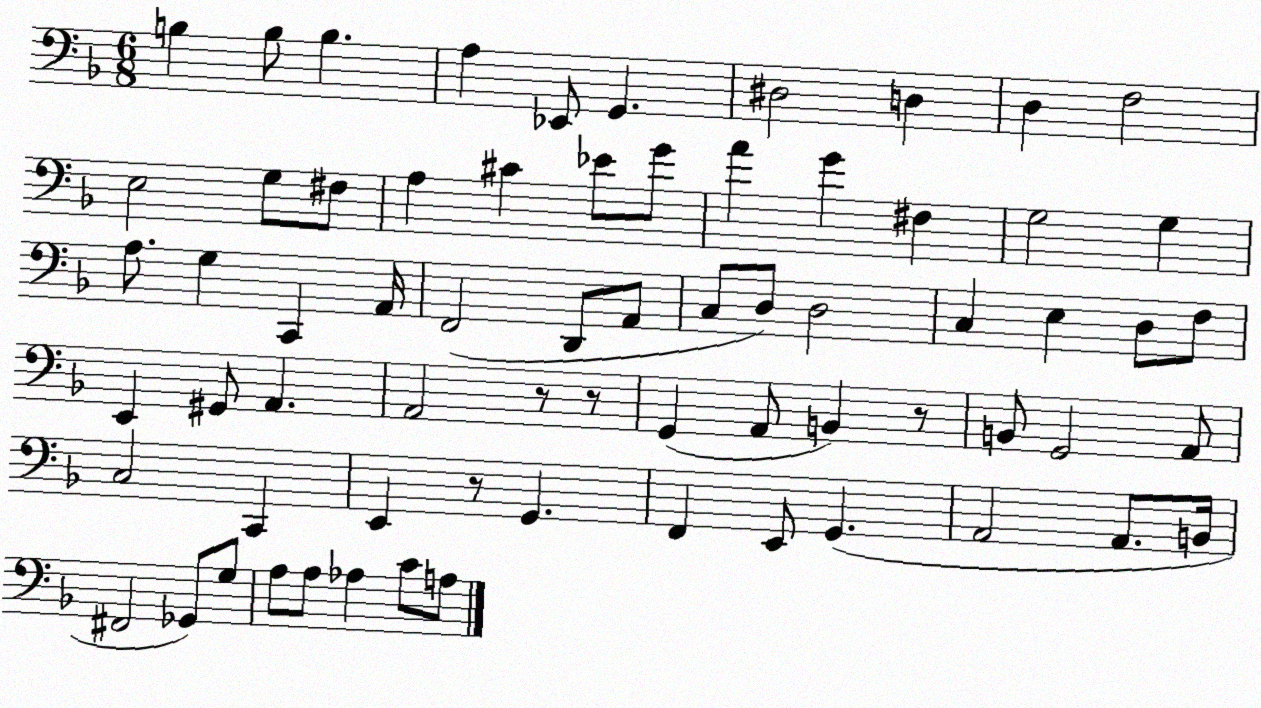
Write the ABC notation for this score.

X:1
T:
M:6/8
L:1/8
K:F clef=bass
=B,2 =B, =B,3 | A,2 _E,, G,,3 | ^D,4 =D,2 | D,2 F,4 |
E,4 G, ^F, | A,2 ^C2 _E G | A2 G2 ^F,2 | G,4 G,2 |
A,3/2 G,2 C,,2 A,,/2 | (F,,4 D,, A,, | C, D,) D,4 | C,2 E,2 D, F, |
E,,2 ^G,, A,,3 | A,,4 z z | (G,,2 A,, =B,,2) z | =B,, G,,4 A,, |
C,4 C,,2 | E,,2 z G,,3 | F,,2 E,, (G,,3 | A,,4 A,,3/2 =B,,/2 |
^F,,4 _G,,) =G, | A, A, _A,2 C =A, |]